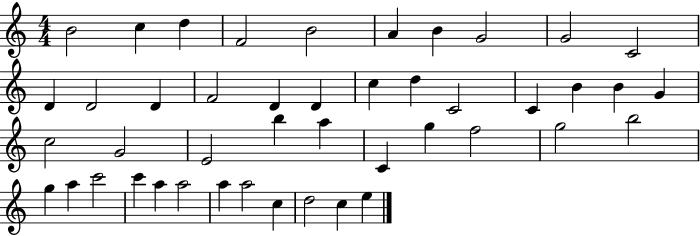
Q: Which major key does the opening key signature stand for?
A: C major